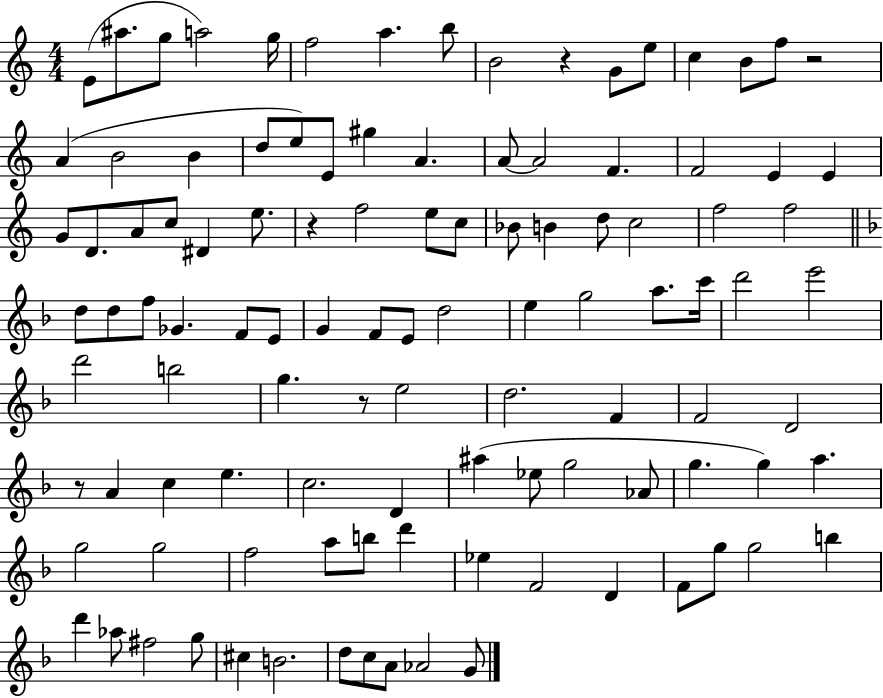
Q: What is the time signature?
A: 4/4